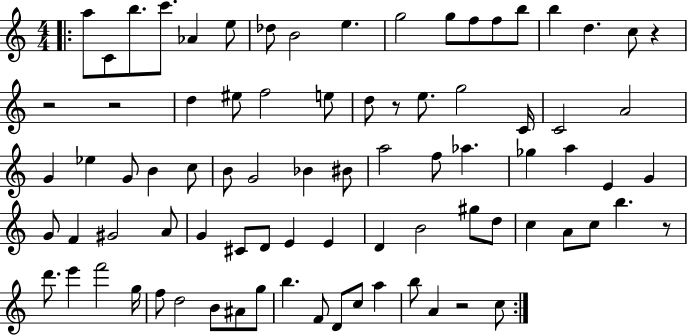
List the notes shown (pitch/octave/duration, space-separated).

A5/e C4/e B5/e. C6/e. Ab4/q E5/e Db5/e B4/h E5/q. G5/h G5/e F5/e F5/e B5/e B5/q D5/q. C5/e R/q R/h R/h D5/q E#5/e F5/h E5/e D5/e R/e E5/e. G5/h C4/s C4/h A4/h G4/q Eb5/q G4/e B4/q C5/e B4/e G4/h Bb4/q B#4/e A5/h F5/e Ab5/q. Gb5/q A5/q E4/q G4/q G4/e F4/q G#4/h A4/e G4/q C#4/e D4/e E4/q E4/q D4/q B4/h G#5/e D5/e C5/q A4/e C5/e B5/q. R/e D6/e. E6/q F6/h G5/s F5/e D5/h B4/e A#4/e G5/e B5/q. F4/e D4/e C5/e A5/q B5/e A4/q R/h C5/e